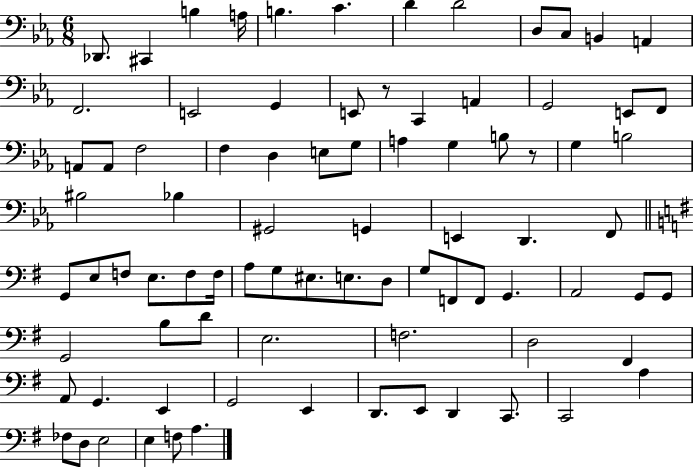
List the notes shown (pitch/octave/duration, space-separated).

Db2/e. C#2/q B3/q A3/s B3/q. C4/q. D4/q D4/h D3/e C3/e B2/q A2/q F2/h. E2/h G2/q E2/e R/e C2/q A2/q G2/h E2/e F2/e A2/e A2/e F3/h F3/q D3/q E3/e G3/e A3/q G3/q B3/e R/e G3/q B3/h B#3/h Bb3/q G#2/h G2/q E2/q D2/q. F2/e G2/e E3/e F3/e E3/e. F3/e F3/s A3/e G3/e E#3/e. E3/e. D3/e G3/e F2/e F2/e G2/q. A2/h G2/e G2/e G2/h B3/e D4/e E3/h. F3/h. D3/h F#2/q A2/e G2/q. E2/q G2/h E2/q D2/e. E2/e D2/q C2/e. C2/h A3/q Fb3/e D3/e E3/h E3/q F3/e A3/q.